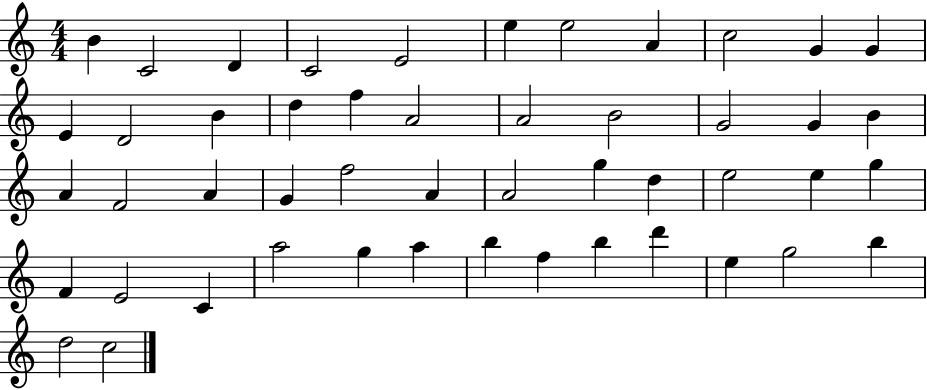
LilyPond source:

{
  \clef treble
  \numericTimeSignature
  \time 4/4
  \key c \major
  b'4 c'2 d'4 | c'2 e'2 | e''4 e''2 a'4 | c''2 g'4 g'4 | \break e'4 d'2 b'4 | d''4 f''4 a'2 | a'2 b'2 | g'2 g'4 b'4 | \break a'4 f'2 a'4 | g'4 f''2 a'4 | a'2 g''4 d''4 | e''2 e''4 g''4 | \break f'4 e'2 c'4 | a''2 g''4 a''4 | b''4 f''4 b''4 d'''4 | e''4 g''2 b''4 | \break d''2 c''2 | \bar "|."
}